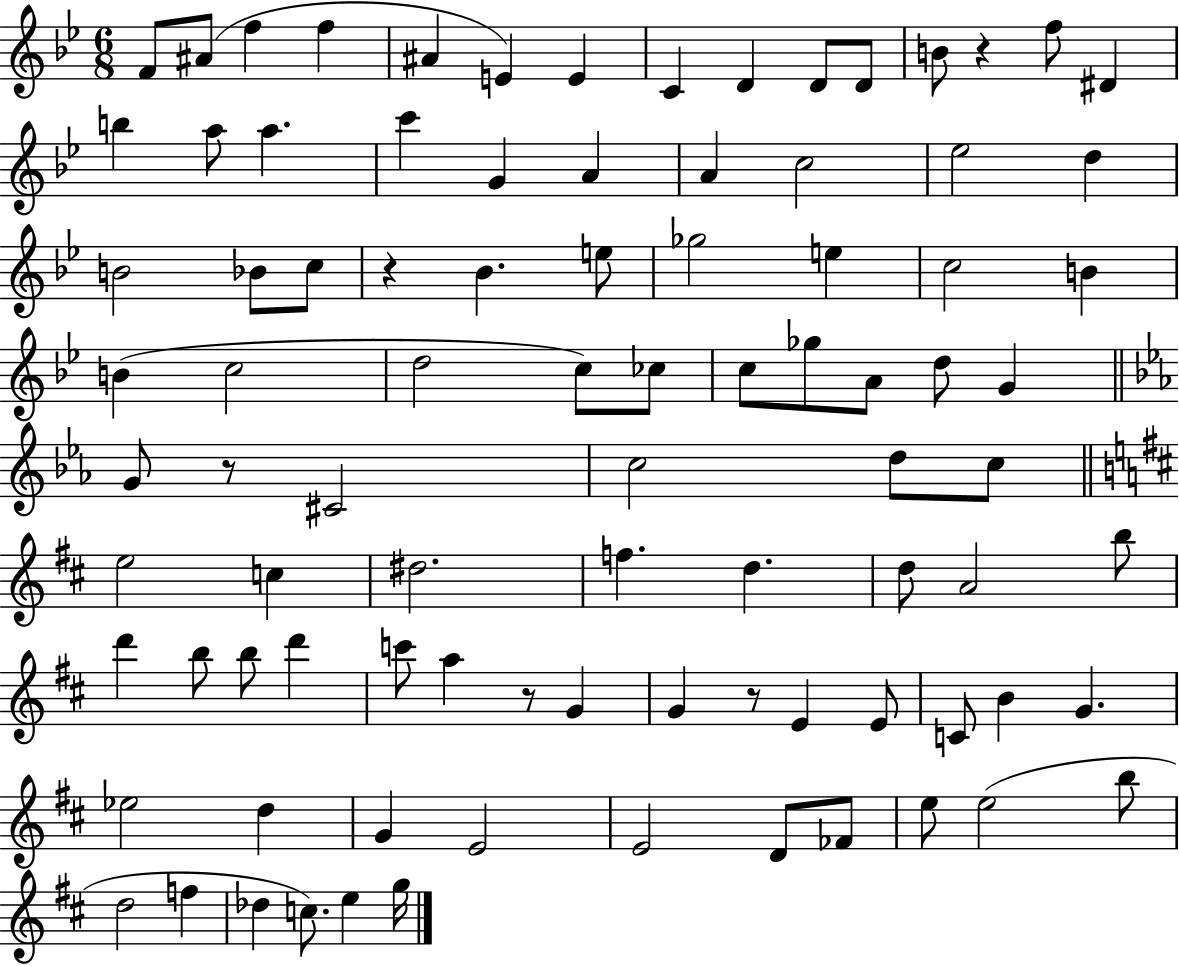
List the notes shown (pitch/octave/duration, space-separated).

F4/e A#4/e F5/q F5/q A#4/q E4/q E4/q C4/q D4/q D4/e D4/e B4/e R/q F5/e D#4/q B5/q A5/e A5/q. C6/q G4/q A4/q A4/q C5/h Eb5/h D5/q B4/h Bb4/e C5/e R/q Bb4/q. E5/e Gb5/h E5/q C5/h B4/q B4/q C5/h D5/h C5/e Cb5/e C5/e Gb5/e A4/e D5/e G4/q G4/e R/e C#4/h C5/h D5/e C5/e E5/h C5/q D#5/h. F5/q. D5/q. D5/e A4/h B5/e D6/q B5/e B5/e D6/q C6/e A5/q R/e G4/q G4/q R/e E4/q E4/e C4/e B4/q G4/q. Eb5/h D5/q G4/q E4/h E4/h D4/e Fb4/e E5/e E5/h B5/e D5/h F5/q Db5/q C5/e. E5/q G5/s